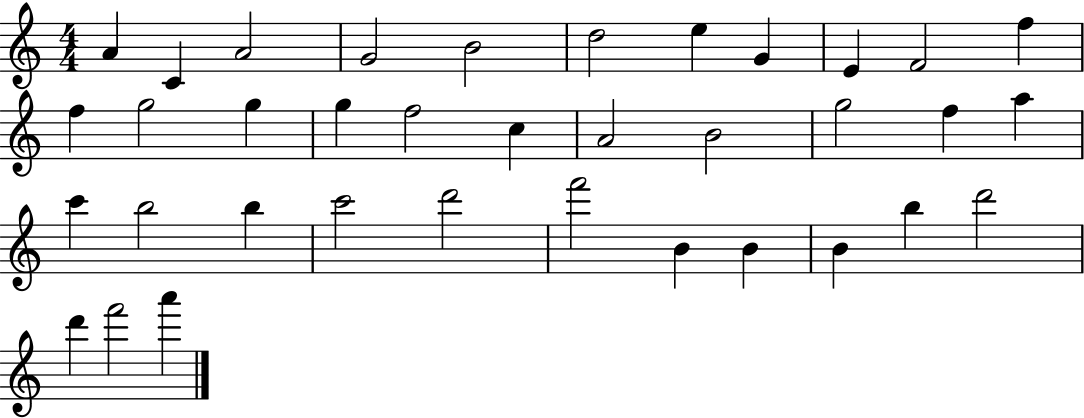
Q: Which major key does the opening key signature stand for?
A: C major